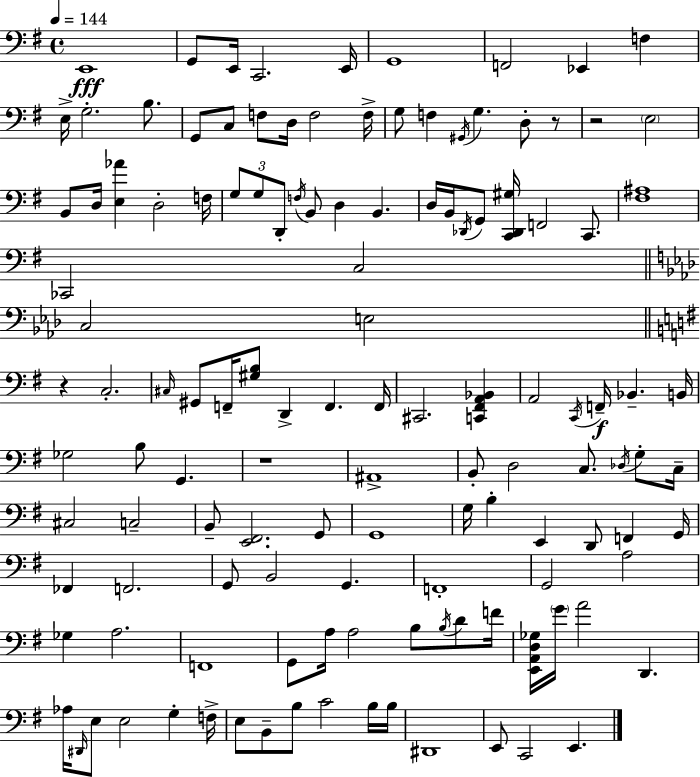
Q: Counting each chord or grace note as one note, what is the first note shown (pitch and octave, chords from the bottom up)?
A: E2